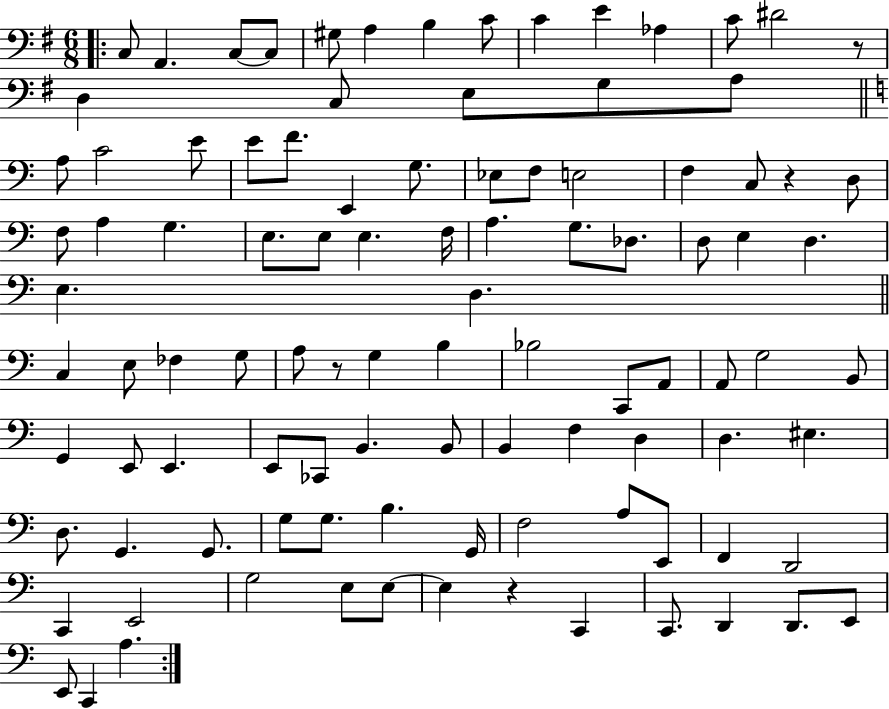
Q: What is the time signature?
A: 6/8